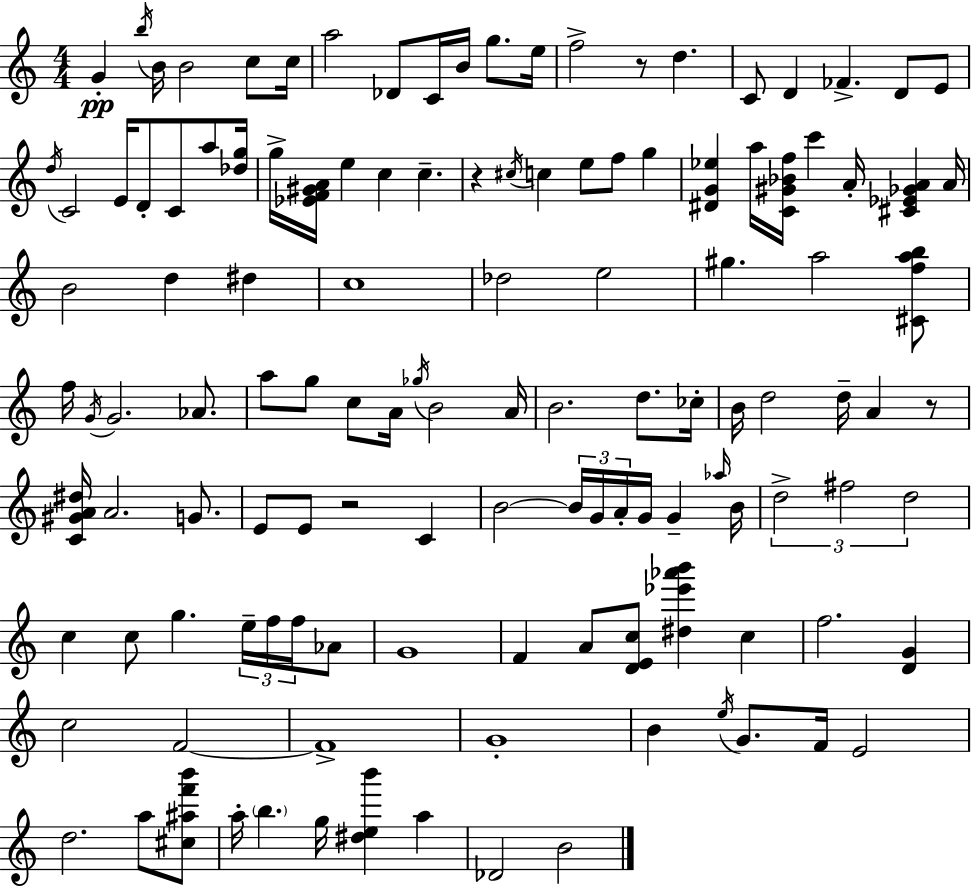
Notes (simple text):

G4/q {B5/s} B4/s B4/h C5/e C5/s A5/h Db4/e C4/s B4/s G5/e. E5/s F5/h R/e D5/q. C4/e D4/q Fb4/q. D4/e E4/e {D5/s} C4/h E4/s D4/e C4/e A5/e [Db5,G5]/s G5/s [Eb4,F4,G#4,A4]/s E5/q C5/q C5/q. R/q {C#5/s} C5/q E5/e F5/e G5/q [D#4,G4,Eb5]/q A5/s [C4,G#4,Bb4,F5]/s C6/q A4/s [C#4,Eb4,Gb4,A4]/q A4/s B4/h D5/q D#5/q C5/w Db5/h E5/h G#5/q. A5/h [C#4,F5,A5,B5]/e F5/s {G4/s} G4/h. Ab4/e. A5/e G5/e C5/e A4/s {Gb5/s} B4/h A4/s B4/h. D5/e. Cb5/s B4/s D5/h D5/s A4/q R/e [C4,G#4,A4,D#5]/s A4/h. G4/e. E4/e E4/e R/h C4/q B4/h 3(B4/s G4/s A4/s) G4/s G4/q {Ab5/s} B4/s 3(D5/h F#5/h D5/h) C5/q C5/e G5/q. 3(E5/s F5/s F5/s) Ab4/e G4/w F4/q A4/e [D4,E4,C5]/e [D#5,Eb6,Ab6,B6]/q C5/q F5/h. [D4,G4]/q C5/h F4/h F4/w G4/w B4/q {E5/s} G4/e. F4/s E4/h D5/h. A5/e [C#5,A#5,F6,B6]/e A5/s B5/q. G5/s [D#5,E5,B6]/q A5/q Db4/h B4/h